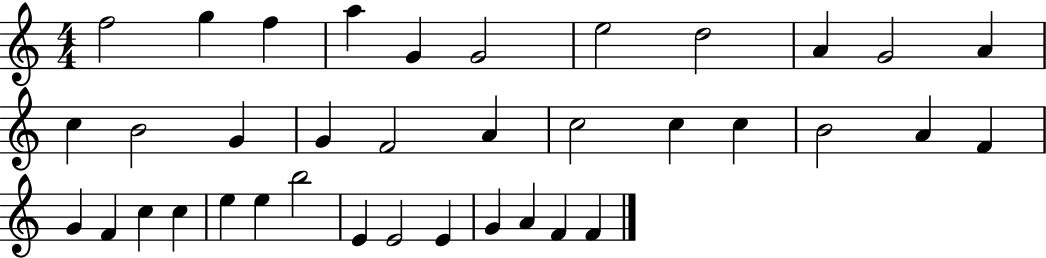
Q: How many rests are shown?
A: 0